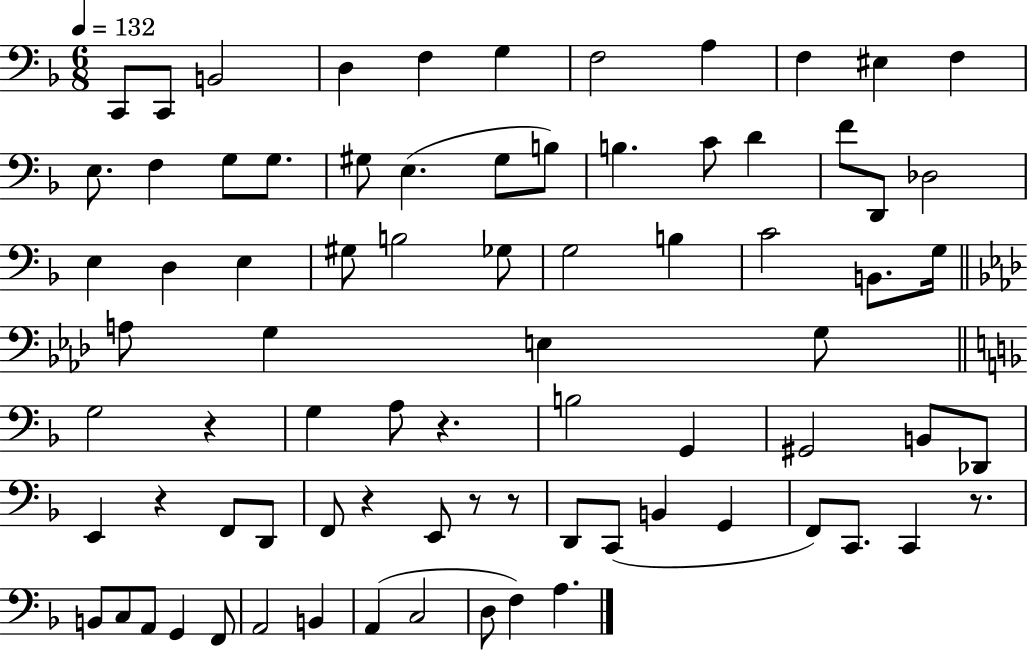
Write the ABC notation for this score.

X:1
T:
M:6/8
L:1/8
Q:1/4=132
K:F clef=bass
C,, C,, =B,,4 | D,2 F,2 G,2 | F,4 A,2 | F,2 ^E,2 F,2 |
E,3/2 F,2 G, G,3/2 | ^G, (E,3 ^G, =B,) | =B,3 C D2 | F D,, _D,4 |
E,2 D,2 E,2 | ^G, =B,4 _G, | G,4 =B,2 | C4 =B,,3/2 G,/2 ||
K:Ab clef=bass
=A, G,2 =E,2 G, ||
K:F clef=bass
G,4 z2 | G,2 A, z3 | =B,4 G,,2 | ^G,,4 =B,, _D,, |
E,,2 z2 F,, D,, | F,, z2 E,, z z | D,, (C,, =B,,2 G,,2 | F,,) C,,3/2 C,,2 z3/2 |
=B,, C, A,, G,,2 F,, | A,,4 =B,,2 | (A,,2 C,4 | D, F,2) A,3 |]